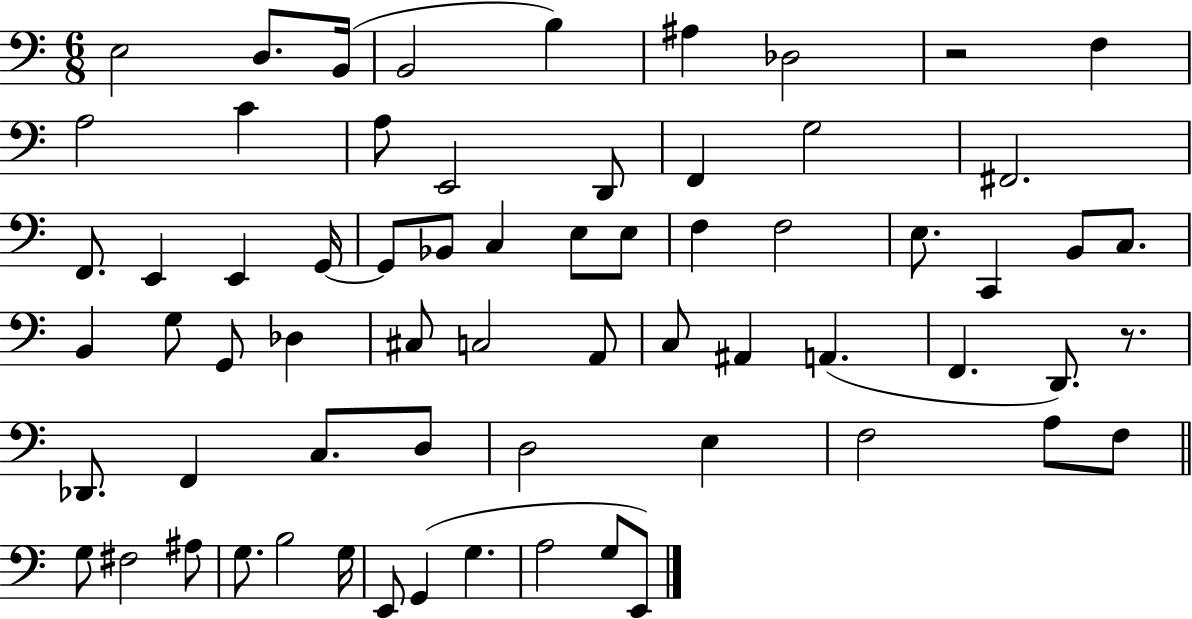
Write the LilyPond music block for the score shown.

{
  \clef bass
  \numericTimeSignature
  \time 6/8
  \key c \major
  e2 d8. b,16( | b,2 b4) | ais4 des2 | r2 f4 | \break a2 c'4 | a8 e,2 d,8 | f,4 g2 | fis,2. | \break f,8. e,4 e,4 g,16~ | g,8 bes,8 c4 e8 e8 | f4 f2 | e8. c,4 b,8 c8. | \break b,4 g8 g,8 des4 | cis8 c2 a,8 | c8 ais,4 a,4.( | f,4. d,8.) r8. | \break des,8. f,4 c8. d8 | d2 e4 | f2 a8 f8 | \bar "||" \break \key c \major g8 fis2 ais8 | g8. b2 g16 | e,8 g,4( g4. | a2 g8 e,8) | \break \bar "|."
}